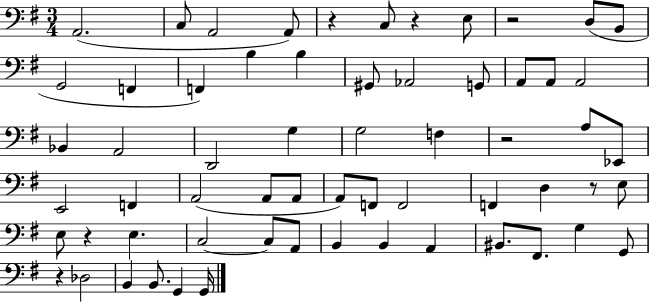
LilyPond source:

{
  \clef bass
  \numericTimeSignature
  \time 3/4
  \key g \major
  a,2.( | c8 a,2 a,8) | r4 c8 r4 e8 | r2 d8( b,8 | \break g,2 f,4 | f,4) b4 b4 | gis,8 aes,2 g,8 | a,8 a,8 a,2 | \break bes,4 a,2 | d,2 g4 | g2 f4 | r2 a8 ees,8 | \break e,2 f,4 | a,2( a,8 a,8 | a,8) f,8 f,2 | f,4 d4 r8 e8 | \break e8 r4 e4. | c2~ c8 a,8 | b,4 b,4 a,4 | bis,8. fis,8. g4 g,8 | \break r4 des2 | b,4 b,8. g,4 g,16 | \bar "|."
}